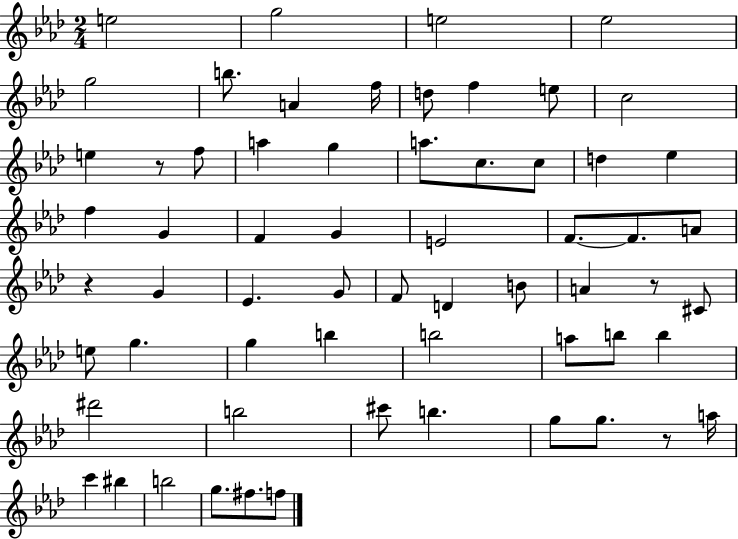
E5/h G5/h E5/h Eb5/h G5/h B5/e. A4/q F5/s D5/e F5/q E5/e C5/h E5/q R/e F5/e A5/q G5/q A5/e. C5/e. C5/e D5/q Eb5/q F5/q G4/q F4/q G4/q E4/h F4/e. F4/e. A4/e R/q G4/q Eb4/q. G4/e F4/e D4/q B4/e A4/q R/e C#4/e E5/e G5/q. G5/q B5/q B5/h A5/e B5/e B5/q D#6/h B5/h C#6/e B5/q. G5/e G5/e. R/e A5/s C6/q B#5/q B5/h G5/e. F#5/e. F5/e